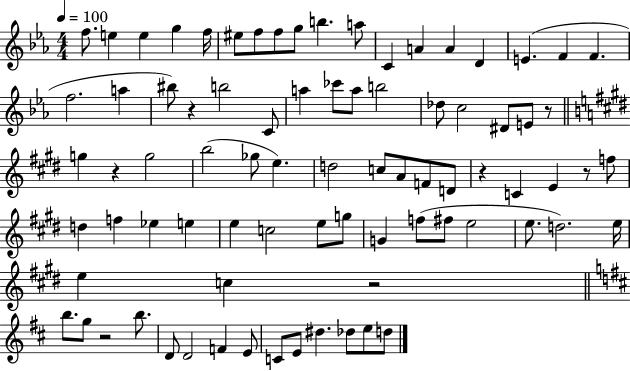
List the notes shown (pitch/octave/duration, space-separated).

F5/e. E5/q E5/q G5/q F5/s E#5/e F5/e F5/e G5/e B5/q. A5/e C4/q A4/q A4/q D4/q E4/q. F4/q F4/q. F5/h. A5/q B#5/e R/q B5/h C4/e A5/q Cb6/e A5/e B5/h Db5/e C5/h D#4/e E4/e R/e G5/q R/q G5/h B5/h Gb5/e E5/q. D5/h C5/e A4/e F4/e D4/e R/q C4/q E4/q R/e F5/e D5/q F5/q Eb5/q E5/q E5/q C5/h E5/e G5/e G4/q F5/e F#5/e E5/h E5/e. D5/h. E5/s E5/q C5/q R/h B5/e. G5/e R/h B5/e. D4/e D4/h F4/q E4/e C4/e E4/e D#5/q. Db5/e E5/e D5/e